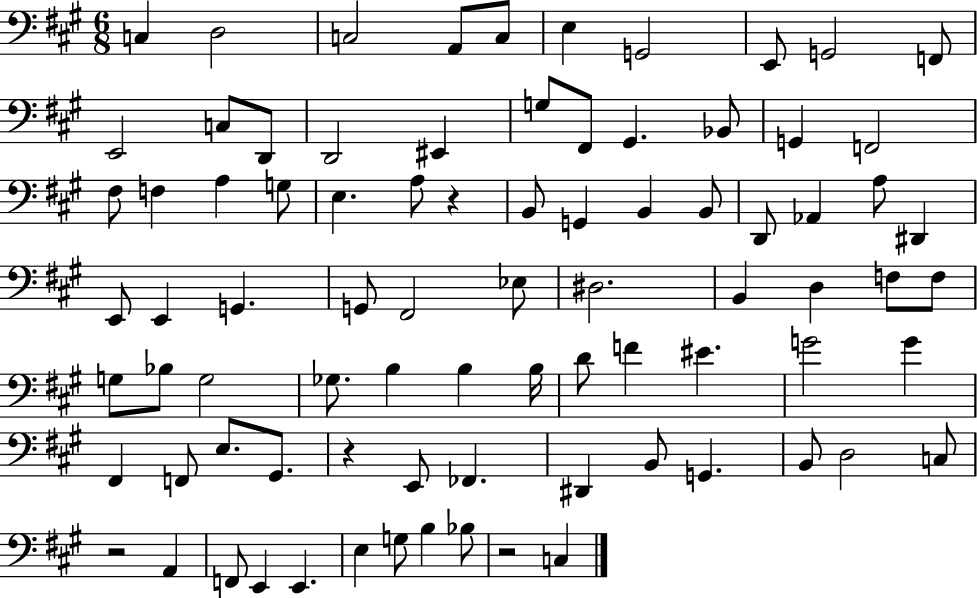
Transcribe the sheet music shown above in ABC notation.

X:1
T:
M:6/8
L:1/8
K:A clef=bass
=C,2 D,4 | =C,4 A,, =C, | E,2 =G,,4 | E,, =G,,4 =F,, |
E,,4 =C, D,, | D,,4 ^E,,2 | =G, F,, ^G,,3 _B,, | =G,,2 =F,,4 |
F, =F,2 A,2 =G, | E,3 A, z2 | B,, =G,,2 B,,2 B,, | D,, _A,,2 =A, ^D,,2 |
E,, E,,2 =G,,3 | =G,, F,,4 _E, | ^D,6 | B,,2 D,2 =F, =F, |
=G, _B, =G,4 | _G,3/2 B,2 B,2 B,/2 | D =F2 ^E3 | =G4 =G2 |
F,,2 =F,, E,3/2 G,,3/2 | z2 E,, _F,,3 | ^D,,2 B,, =G,,3 | B,, D,4 =C, |
z4 A,,2 | =F,, E,,2 E,,3 | E,2 =G, B,2 _B, | z4 =C,2 |]